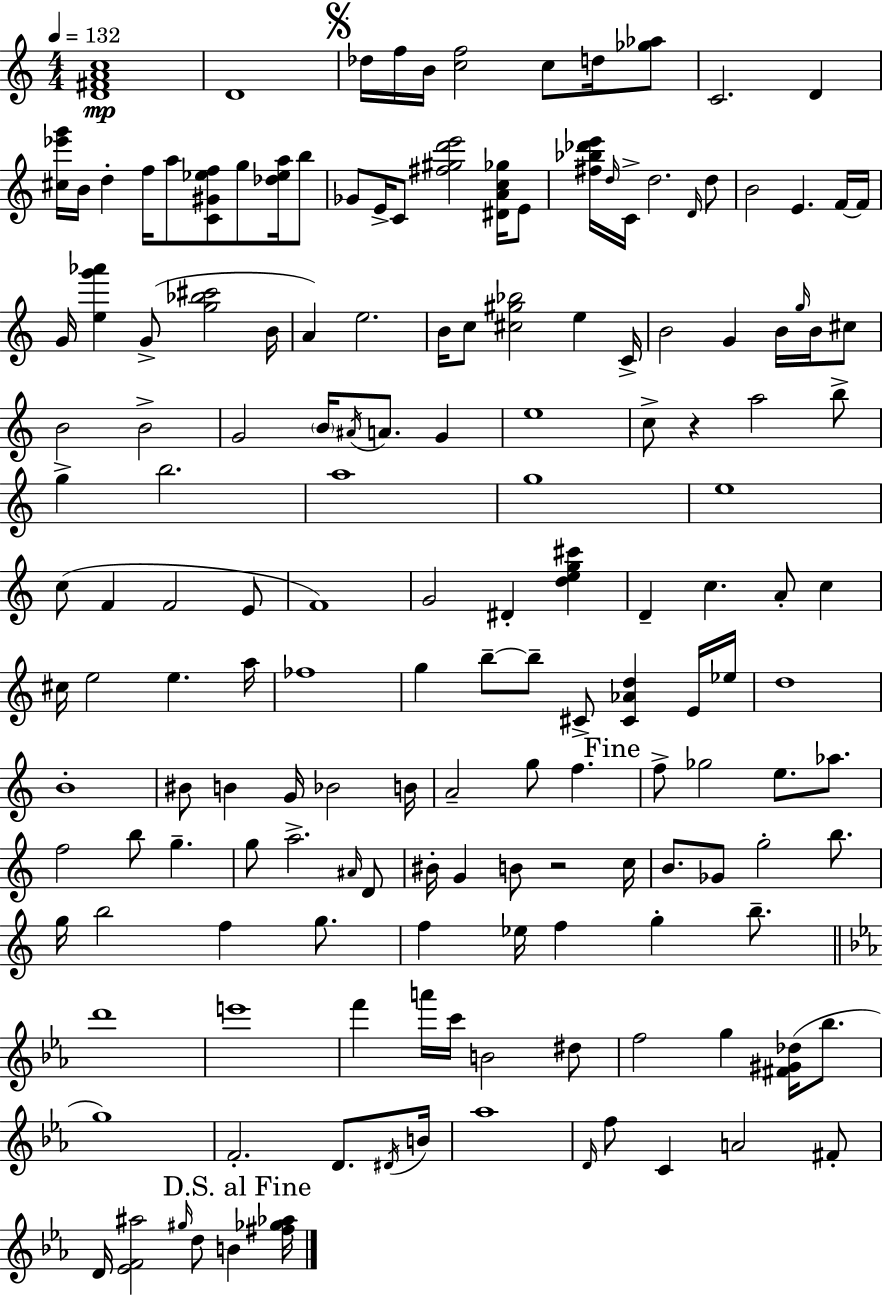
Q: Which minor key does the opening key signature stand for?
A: A minor